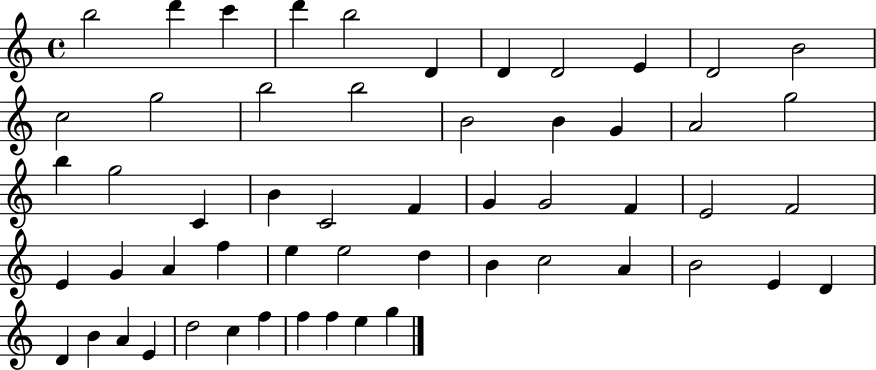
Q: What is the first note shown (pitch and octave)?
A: B5